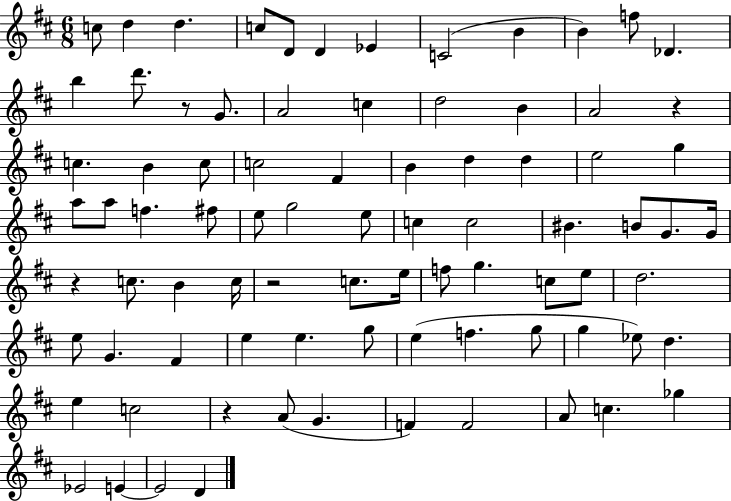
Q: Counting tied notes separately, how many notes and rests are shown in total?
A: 83